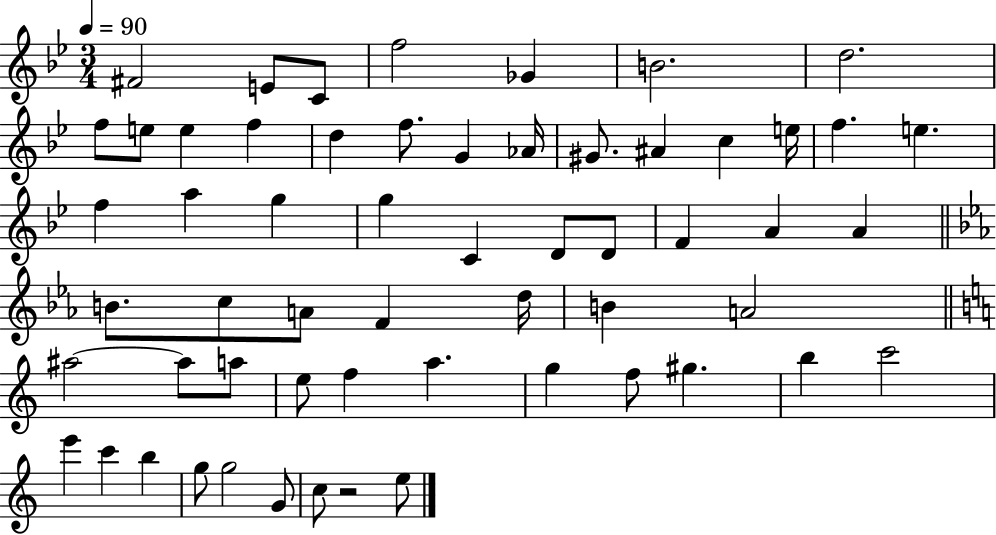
F#4/h E4/e C4/e F5/h Gb4/q B4/h. D5/h. F5/e E5/e E5/q F5/q D5/q F5/e. G4/q Ab4/s G#4/e. A#4/q C5/q E5/s F5/q. E5/q. F5/q A5/q G5/q G5/q C4/q D4/e D4/e F4/q A4/q A4/q B4/e. C5/e A4/e F4/q D5/s B4/q A4/h A#5/h A#5/e A5/e E5/e F5/q A5/q. G5/q F5/e G#5/q. B5/q C6/h E6/q C6/q B5/q G5/e G5/h G4/e C5/e R/h E5/e